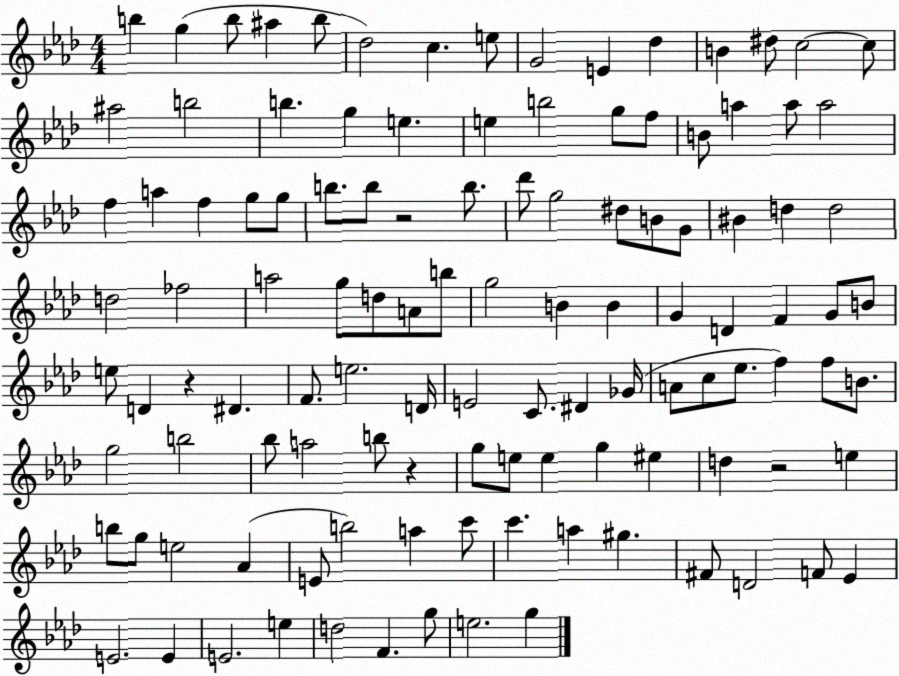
X:1
T:
M:4/4
L:1/8
K:Ab
=b2 (g2 =b ^a2 =b | d4) c3 =e | G4 =E2 d2 | =B2 ^d c4- c |
^a4 =b4 | =b3 g2 =e3 | =e2 =b4 g f | =B =a2 =a =a4 |
f2 =a2 f2 g g | =b3/2 =b z4 =b3/2 | d' g4 ^d =B G | ^B2 =d2 =d4 |
=d4 _f4 | =a4 g =d =A =b | g4 =B2 =B2 | G2 =D2 F2 G =B |
=e =D2 z2 ^D3 | F3/2 =e6 =D/2 | =E4 C3/2 ^D2 (_G/2 | =A c e3/2 f2) f =B3/2 |
g4 =b4 | b =a4 =b z2 | g =e =e2 g2 ^e2 | =d2 z4 =e2 |
=b g =e4 (A2 | =E =b4) =a2 c' | c'3 =a2 ^g3 | ^F =D4 =F E2 |
=E6 =E2 | =E6 =e2 | =d4 F3 g | =e6 g2 |]